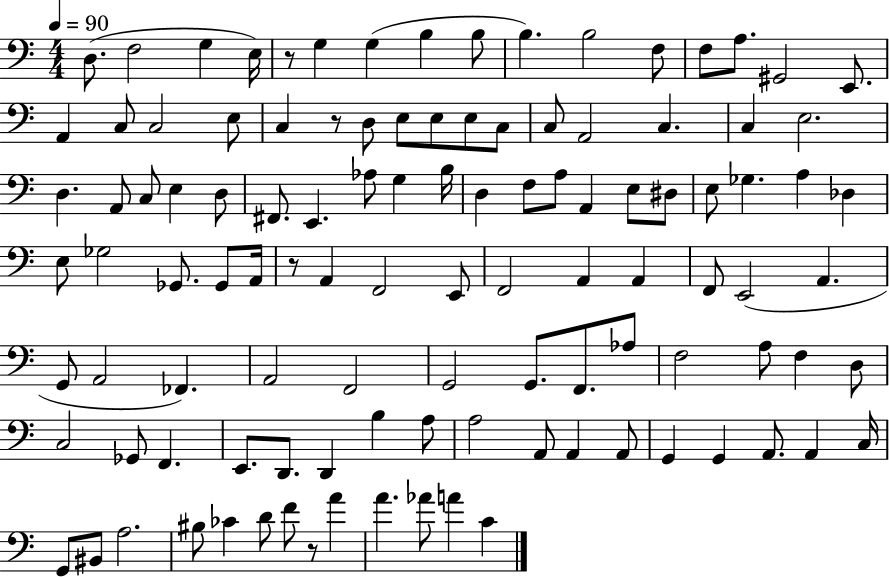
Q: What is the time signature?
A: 4/4